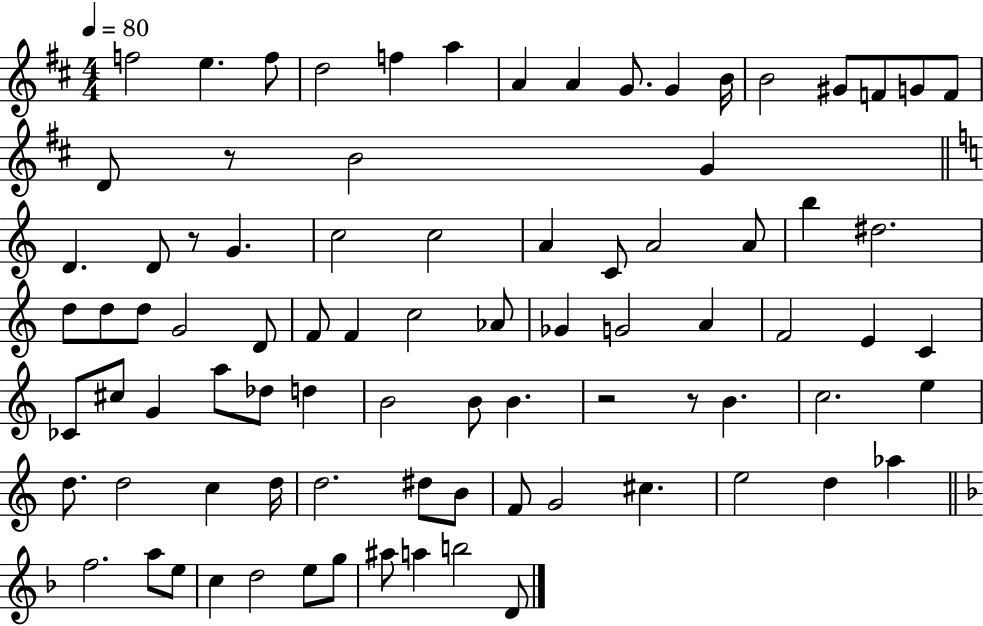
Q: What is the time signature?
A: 4/4